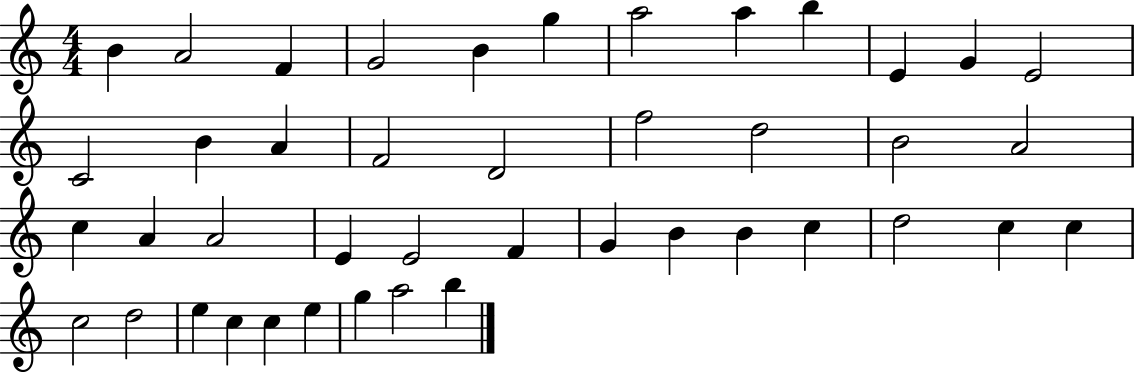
B4/q A4/h F4/q G4/h B4/q G5/q A5/h A5/q B5/q E4/q G4/q E4/h C4/h B4/q A4/q F4/h D4/h F5/h D5/h B4/h A4/h C5/q A4/q A4/h E4/q E4/h F4/q G4/q B4/q B4/q C5/q D5/h C5/q C5/q C5/h D5/h E5/q C5/q C5/q E5/q G5/q A5/h B5/q